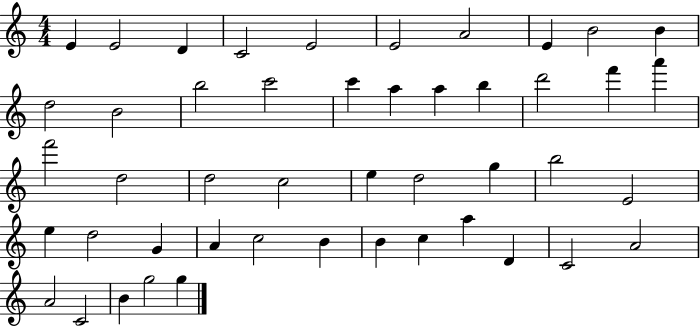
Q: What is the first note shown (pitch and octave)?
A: E4